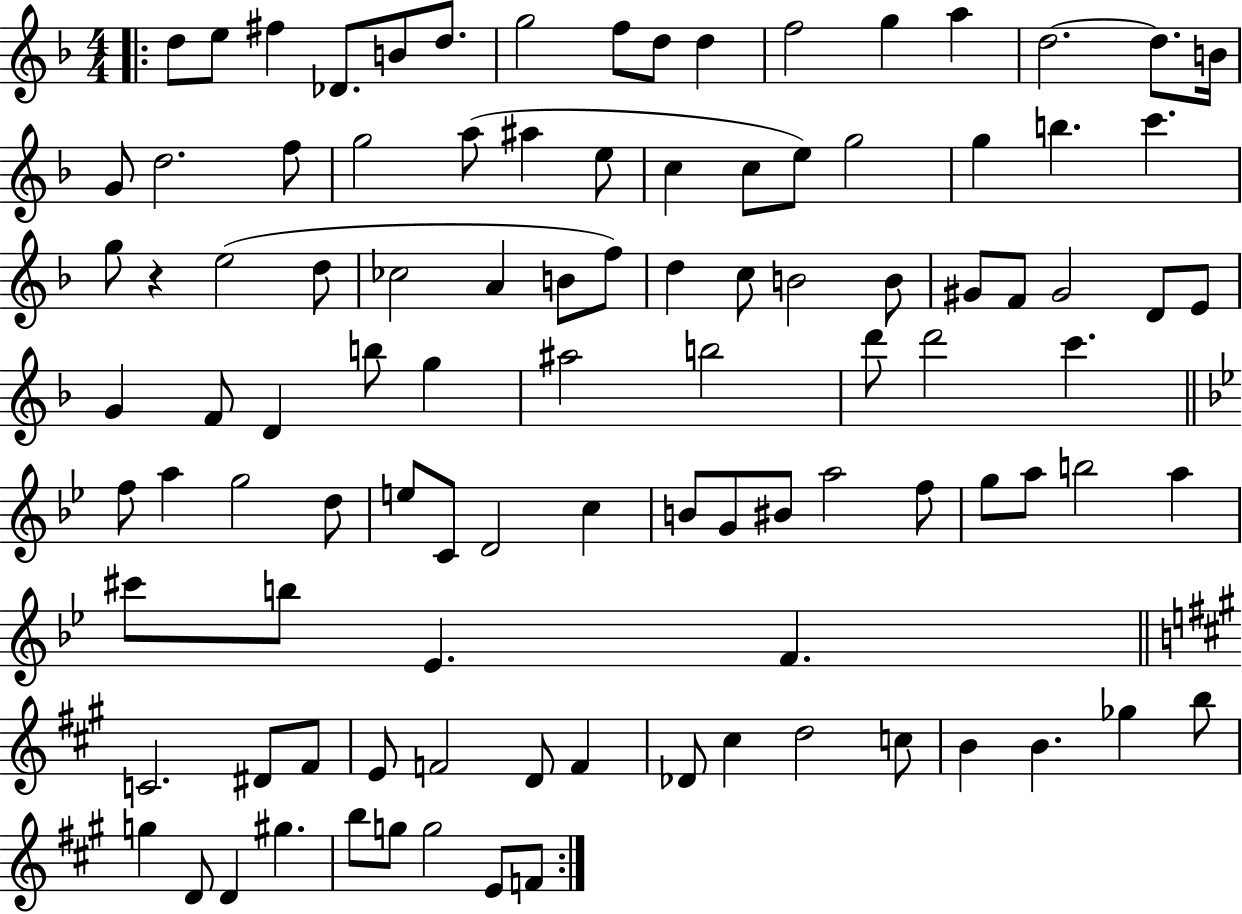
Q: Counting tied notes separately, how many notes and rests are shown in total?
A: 102